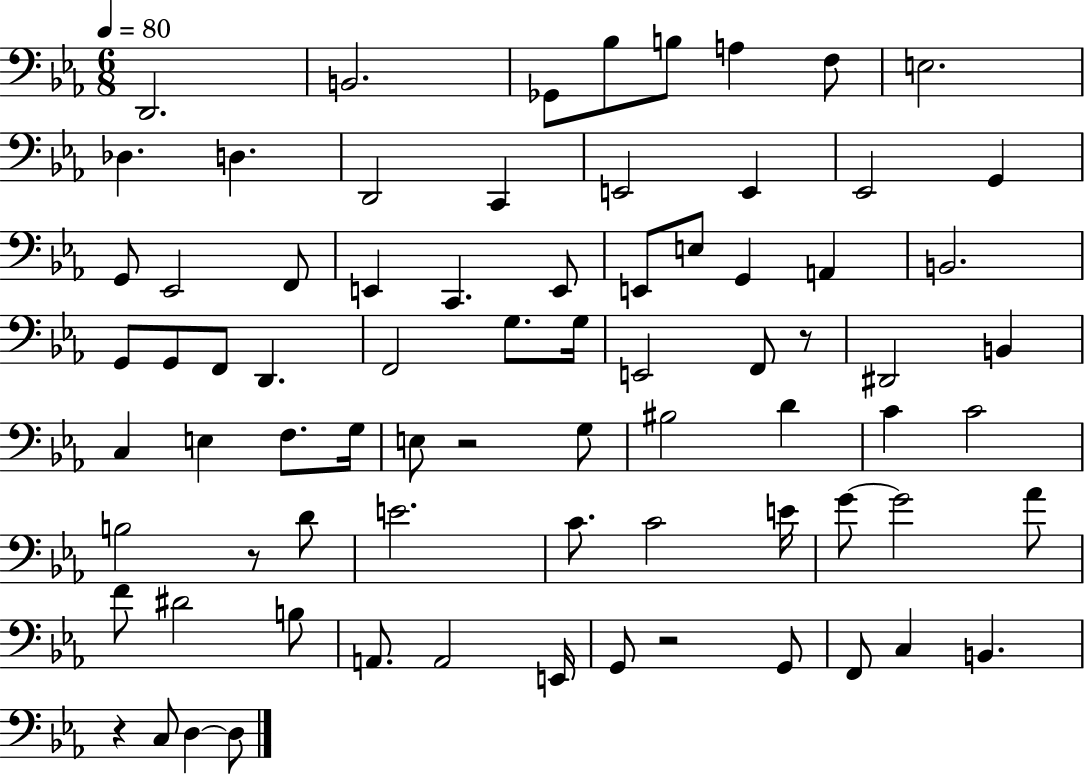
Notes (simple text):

D2/h. B2/h. Gb2/e Bb3/e B3/e A3/q F3/e E3/h. Db3/q. D3/q. D2/h C2/q E2/h E2/q Eb2/h G2/q G2/e Eb2/h F2/e E2/q C2/q. E2/e E2/e E3/e G2/q A2/q B2/h. G2/e G2/e F2/e D2/q. F2/h G3/e. G3/s E2/h F2/e R/e D#2/h B2/q C3/q E3/q F3/e. G3/s E3/e R/h G3/e B#3/h D4/q C4/q C4/h B3/h R/e D4/e E4/h. C4/e. C4/h E4/s G4/e G4/h Ab4/e F4/e D#4/h B3/e A2/e. A2/h E2/s G2/e R/h G2/e F2/e C3/q B2/q. R/q C3/e D3/q D3/e